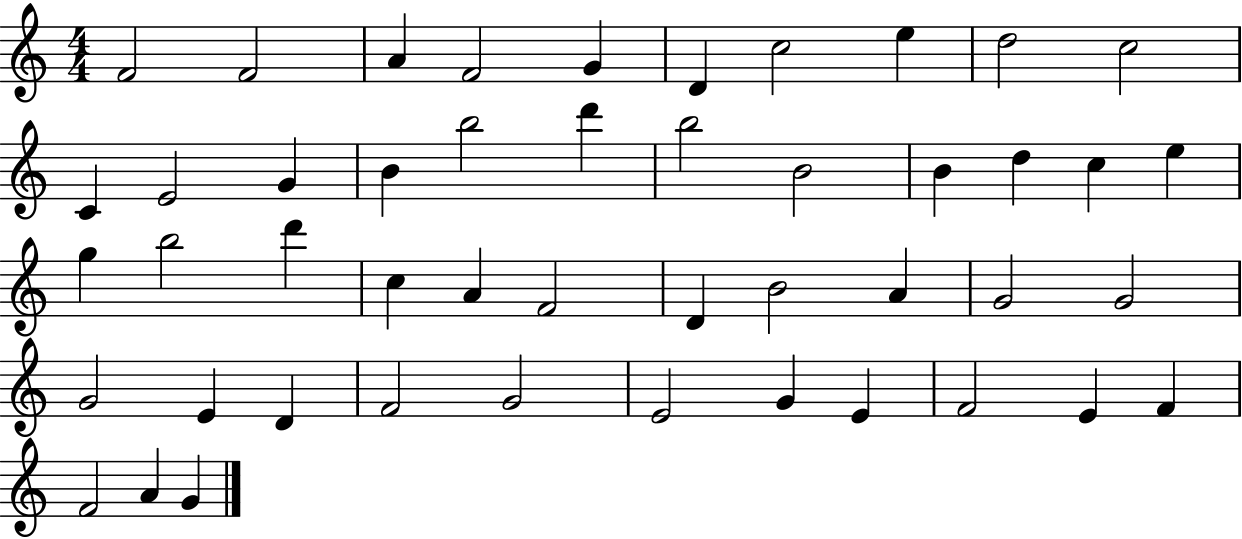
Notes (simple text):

F4/h F4/h A4/q F4/h G4/q D4/q C5/h E5/q D5/h C5/h C4/q E4/h G4/q B4/q B5/h D6/q B5/h B4/h B4/q D5/q C5/q E5/q G5/q B5/h D6/q C5/q A4/q F4/h D4/q B4/h A4/q G4/h G4/h G4/h E4/q D4/q F4/h G4/h E4/h G4/q E4/q F4/h E4/q F4/q F4/h A4/q G4/q